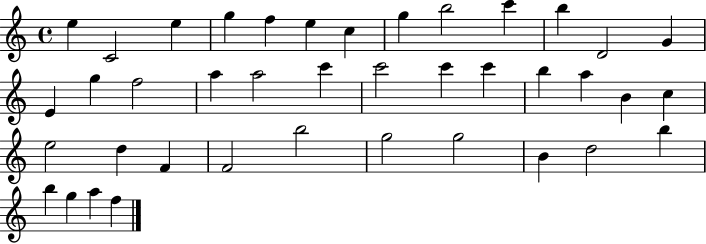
{
  \clef treble
  \time 4/4
  \defaultTimeSignature
  \key c \major
  e''4 c'2 e''4 | g''4 f''4 e''4 c''4 | g''4 b''2 c'''4 | b''4 d'2 g'4 | \break e'4 g''4 f''2 | a''4 a''2 c'''4 | c'''2 c'''4 c'''4 | b''4 a''4 b'4 c''4 | \break e''2 d''4 f'4 | f'2 b''2 | g''2 g''2 | b'4 d''2 b''4 | \break b''4 g''4 a''4 f''4 | \bar "|."
}